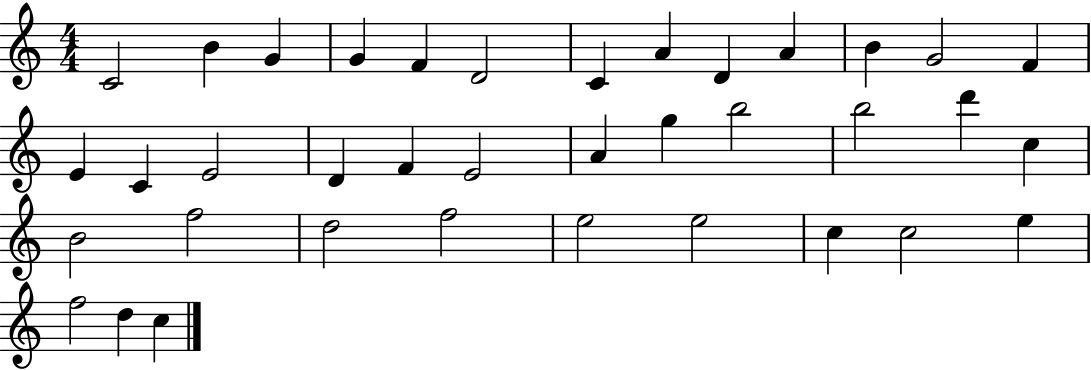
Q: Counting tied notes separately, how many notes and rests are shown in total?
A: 37